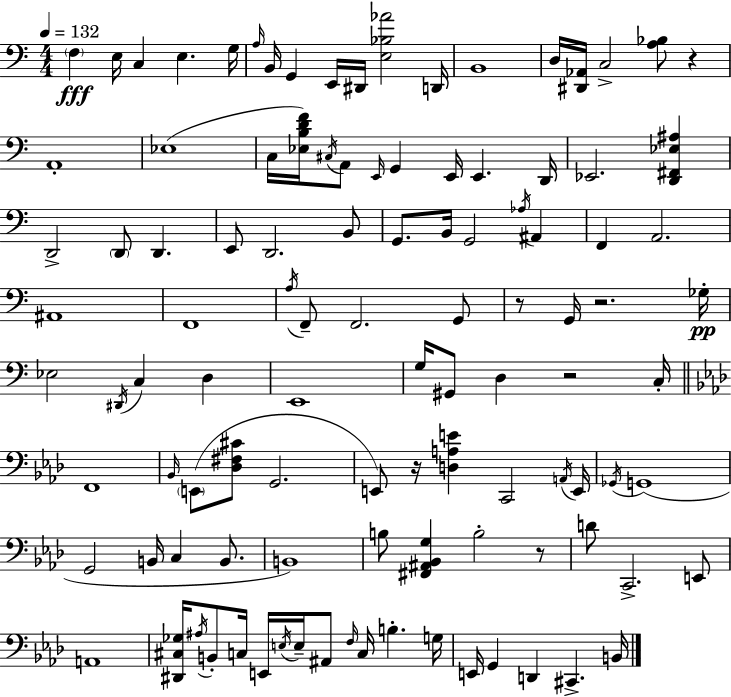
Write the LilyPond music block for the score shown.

{
  \clef bass
  \numericTimeSignature
  \time 4/4
  \key c \major
  \tempo 4 = 132
  \parenthesize f4\fff e16 c4 e4. g16 | \grace { a16 } b,16 g,4 e,16 dis,16 <e bes aes'>2 d,16 | b,1 | d16 <dis, aes,>16 c2-> <a bes>8 r4 | \break a,1-. | ees1( | c16 <ees b d' f'>16) \acciaccatura { cis16 } a,8 \grace { e,16 } g,4 e,16 e,4. d,16 | ees,2. <d, fis, ees ais>4 | \break d,2-> \parenthesize d,8 d,4. | e,8 d,2. b,8 | g,8. b,16 g,2 \acciaccatura { aes16 } ais,4 | f,4 a,2. | \break ais,1 | f,1 | \acciaccatura { a16 } f,8-- f,2. g,8 | r8 g,16 r2. ges16-.\pp | \break ees2 \acciaccatura { dis,16 } c4 d4 | e,1 | g16 gis,8 d4 r2 c16-. | \bar "||" \break \key f \minor f,1 | \grace { bes,16 }( \parenthesize e,8 <des fis cis'>8 g,2. | e,8) r16 <d a e'>4 c,2 \acciaccatura { a,16 } e,16 | \acciaccatura { ges,16 } g,1( | \break g,2 b,16 c4 b,8. | b,1) | b8 <fis, ais, bes, g>4 b2-. r8 | d'8 c,2.-> e,8 | \break a,1 | <dis, cis ges>16 \acciaccatura { ais16 } b,8-. c16 e,16 \acciaccatura { e16 } e16-- ais,8 \grace { f16 } c16 b4.-. g16 | e,16 g,4 d,4 cis,4.-> b,16 | \bar "|."
}